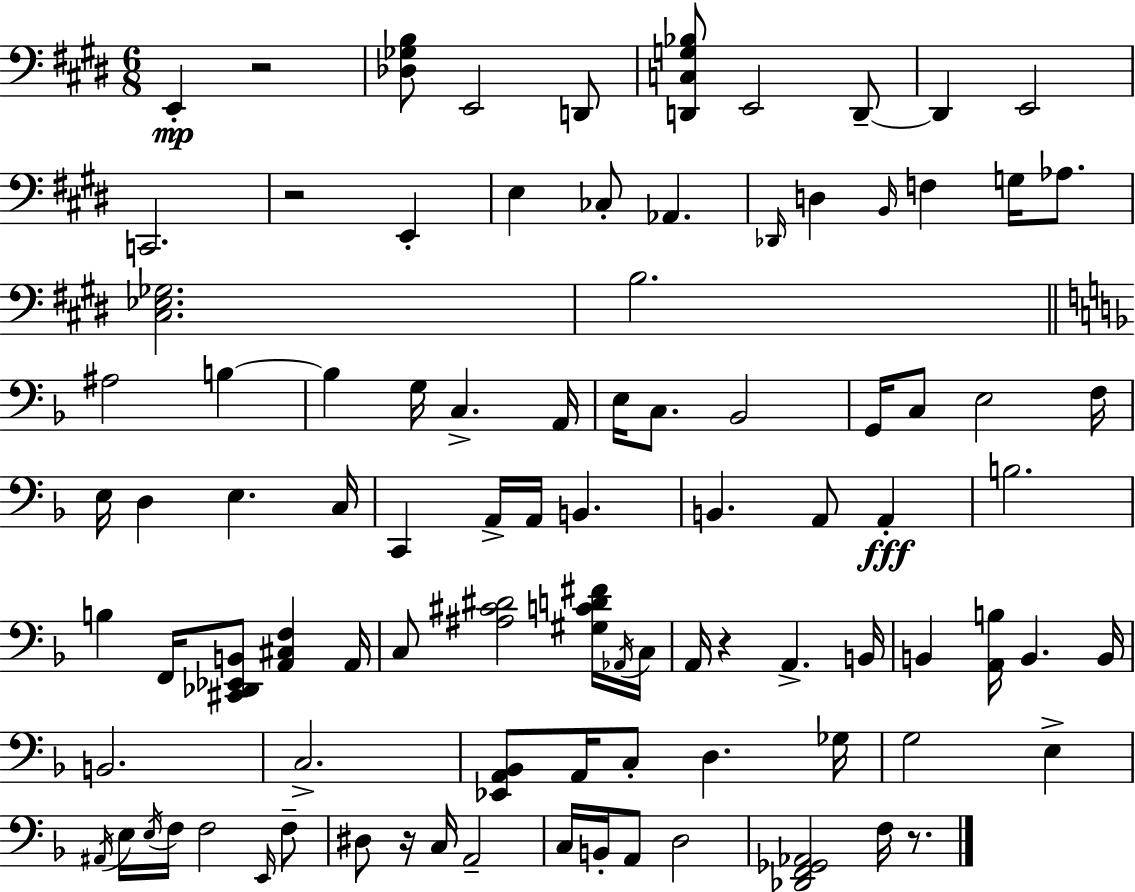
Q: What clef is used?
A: bass